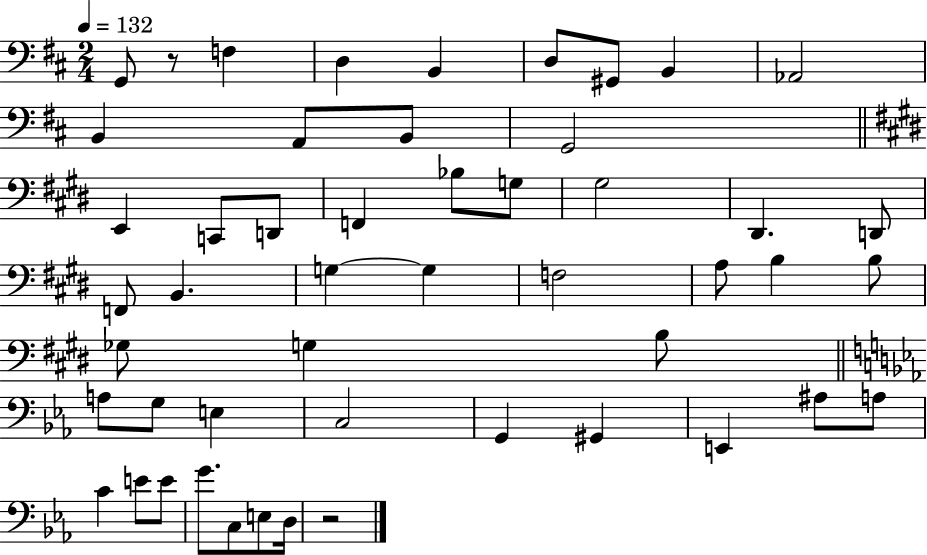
{
  \clef bass
  \numericTimeSignature
  \time 2/4
  \key d \major
  \tempo 4 = 132
  g,8 r8 f4 | d4 b,4 | d8 gis,8 b,4 | aes,2 | \break b,4 a,8 b,8 | g,2 | \bar "||" \break \key e \major e,4 c,8 d,8 | f,4 bes8 g8 | gis2 | dis,4. d,8 | \break f,8 b,4. | g4~ g4 | f2 | a8 b4 b8 | \break ges8 g4 b8 | \bar "||" \break \key c \minor a8 g8 e4 | c2 | g,4 gis,4 | e,4 ais8 a8 | \break c'4 e'8 e'8 | g'8. c8 e8 d16 | r2 | \bar "|."
}